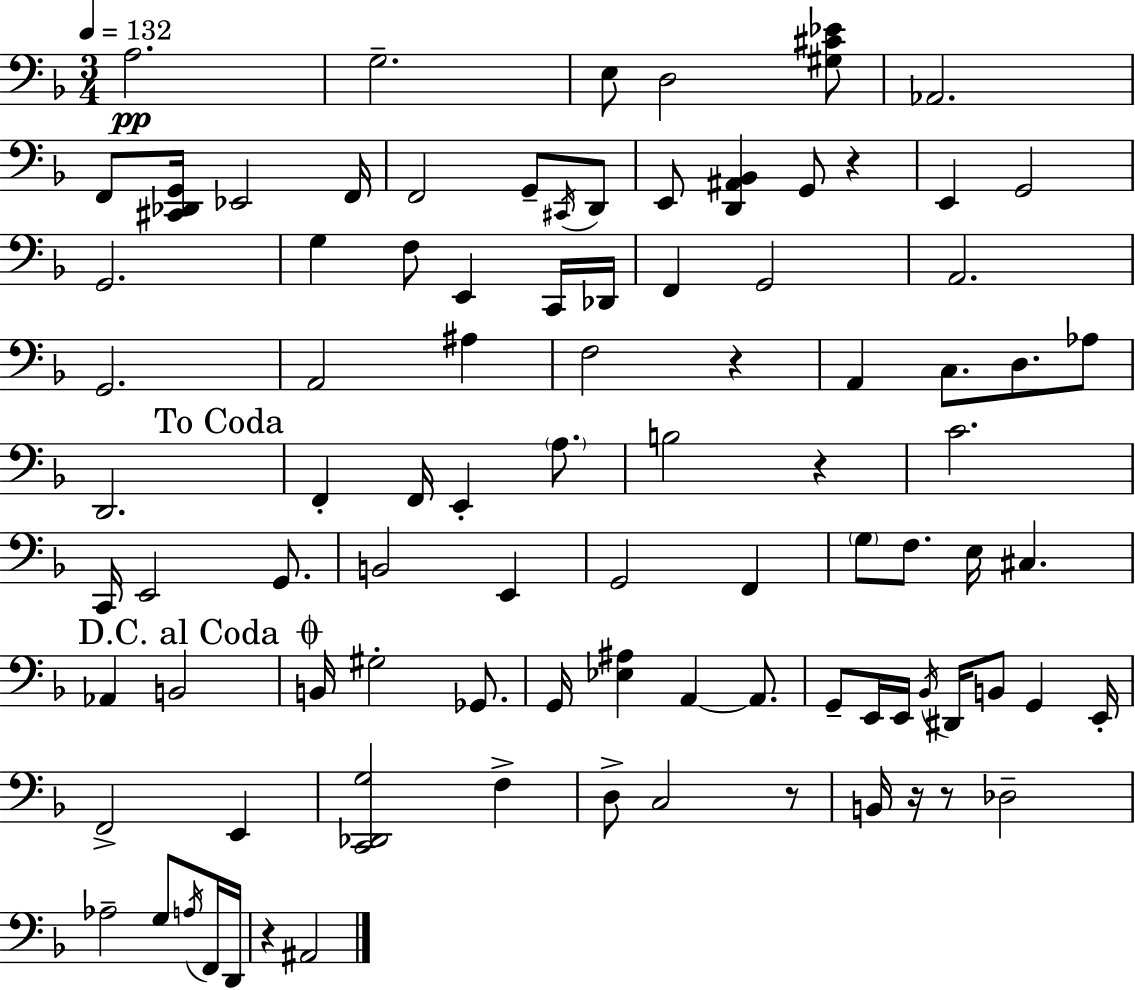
A3/h. G3/h. E3/e D3/h [G#3,C#4,Eb4]/e Ab2/h. F2/e [C#2,Db2,G2]/s Eb2/h F2/s F2/h G2/e {C#2/s} D2/e E2/e [D2,A#2,Bb2]/q G2/e R/q E2/q G2/h G2/h. G3/q F3/e E2/q C2/s Db2/s F2/q G2/h A2/h. G2/h. A2/h A#3/q F3/h R/q A2/q C3/e. D3/e. Ab3/e D2/h. F2/q F2/s E2/q A3/e. B3/h R/q C4/h. C2/s E2/h G2/e. B2/h E2/q G2/h F2/q G3/e F3/e. E3/s C#3/q. Ab2/q B2/h B2/s G#3/h Gb2/e. G2/s [Eb3,A#3]/q A2/q A2/e. G2/e E2/s E2/s {Bb2/s} D#2/s B2/e G2/q E2/s F2/h E2/q [C2,Db2,G3]/h F3/q D3/e C3/h R/e B2/s R/s R/e Db3/h Ab3/h G3/e {A3/s} F2/s D2/s R/q A#2/h